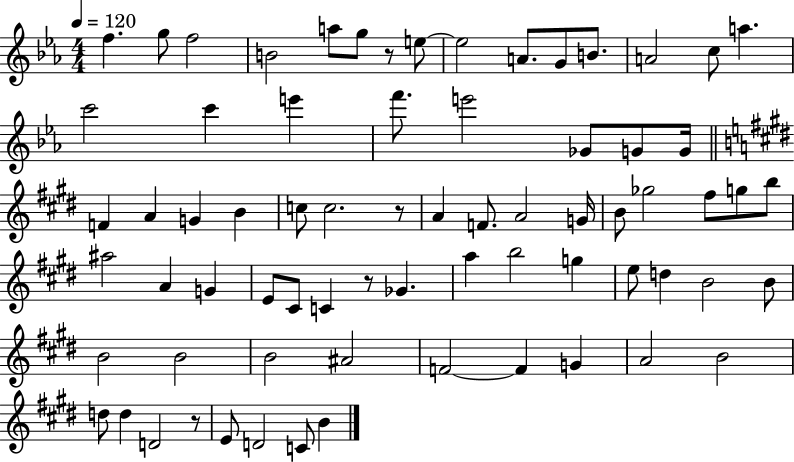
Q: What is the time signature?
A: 4/4